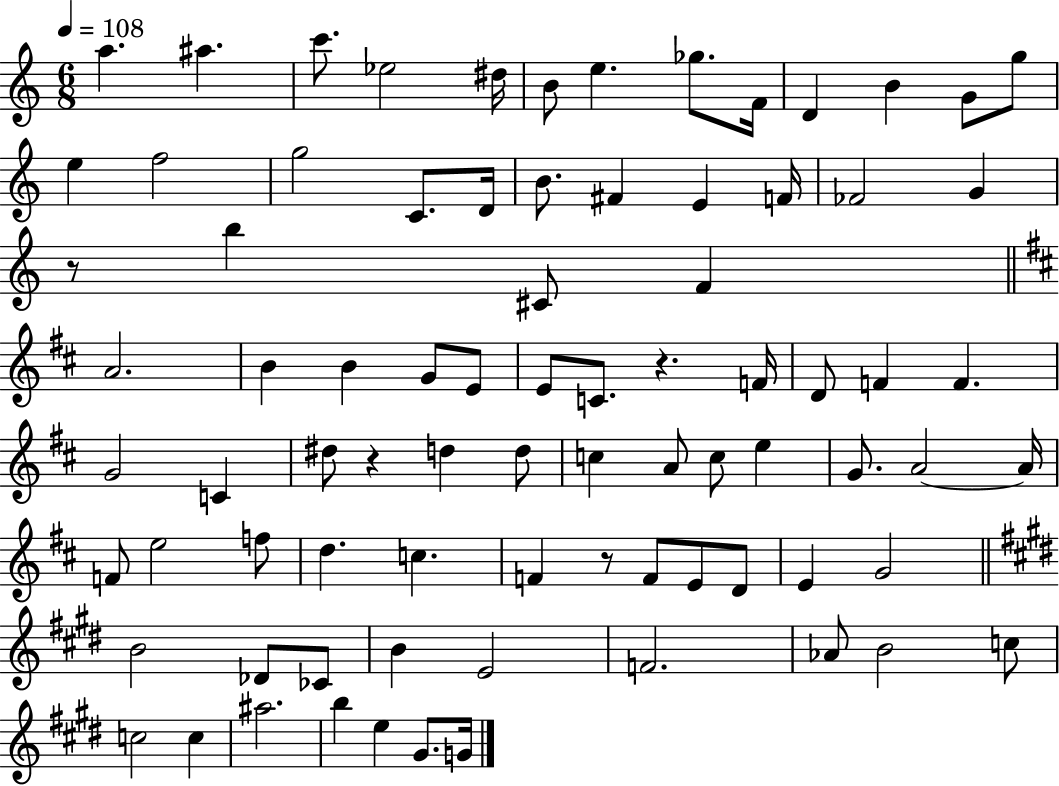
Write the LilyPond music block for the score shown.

{
  \clef treble
  \numericTimeSignature
  \time 6/8
  \key c \major
  \tempo 4 = 108
  a''4. ais''4. | c'''8. ees''2 dis''16 | b'8 e''4. ges''8. f'16 | d'4 b'4 g'8 g''8 | \break e''4 f''2 | g''2 c'8. d'16 | b'8. fis'4 e'4 f'16 | fes'2 g'4 | \break r8 b''4 cis'8 f'4 | \bar "||" \break \key d \major a'2. | b'4 b'4 g'8 e'8 | e'8 c'8. r4. f'16 | d'8 f'4 f'4. | \break g'2 c'4 | dis''8 r4 d''4 d''8 | c''4 a'8 c''8 e''4 | g'8. a'2~ a'16 | \break f'8 e''2 f''8 | d''4. c''4. | f'4 r8 f'8 e'8 d'8 | e'4 g'2 | \break \bar "||" \break \key e \major b'2 des'8 ces'8 | b'4 e'2 | f'2. | aes'8 b'2 c''8 | \break c''2 c''4 | ais''2. | b''4 e''4 gis'8. g'16 | \bar "|."
}